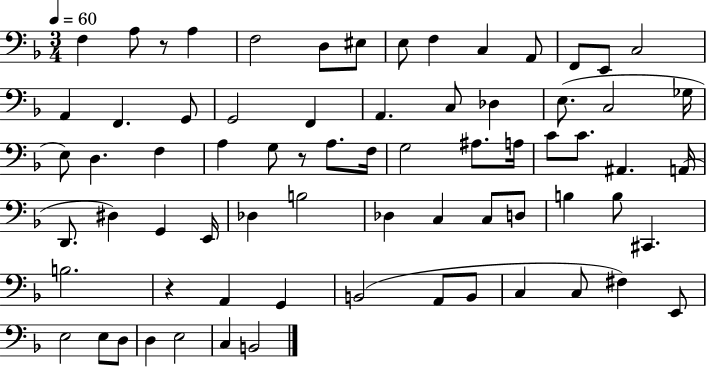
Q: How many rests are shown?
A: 3